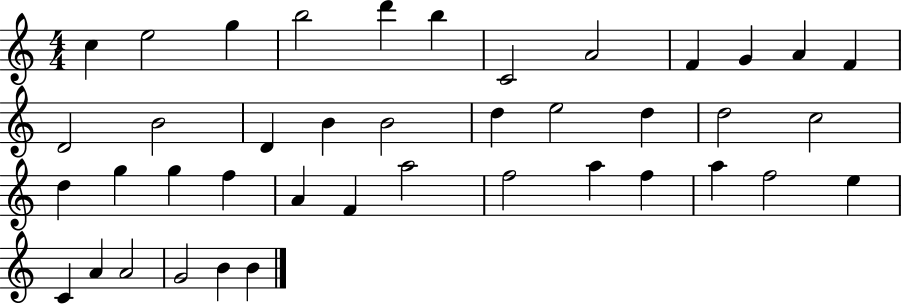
{
  \clef treble
  \numericTimeSignature
  \time 4/4
  \key c \major
  c''4 e''2 g''4 | b''2 d'''4 b''4 | c'2 a'2 | f'4 g'4 a'4 f'4 | \break d'2 b'2 | d'4 b'4 b'2 | d''4 e''2 d''4 | d''2 c''2 | \break d''4 g''4 g''4 f''4 | a'4 f'4 a''2 | f''2 a''4 f''4 | a''4 f''2 e''4 | \break c'4 a'4 a'2 | g'2 b'4 b'4 | \bar "|."
}